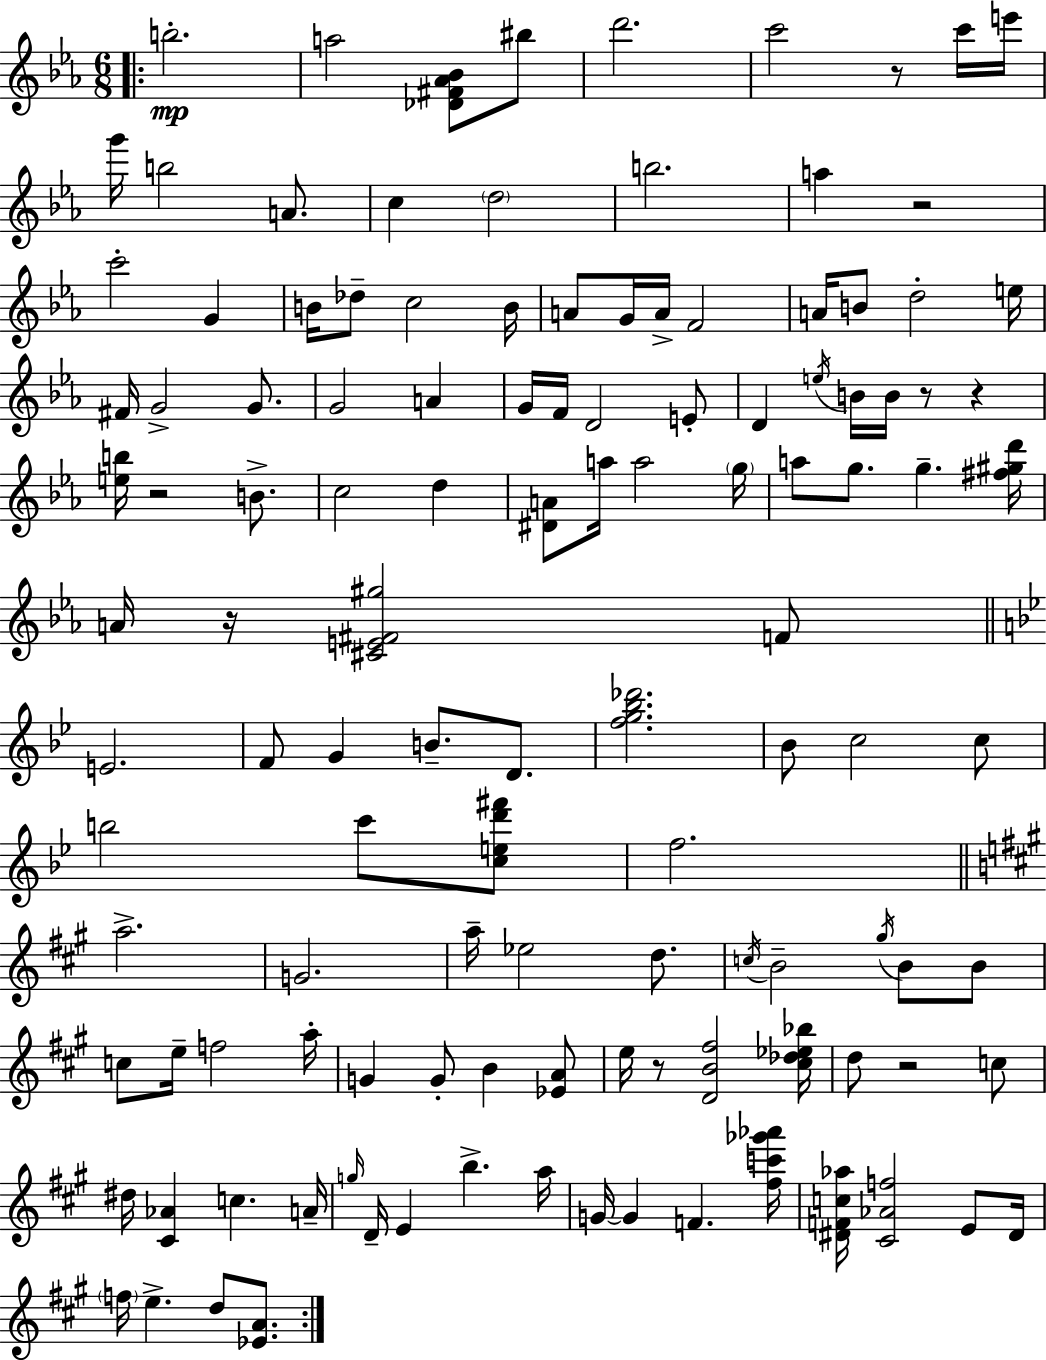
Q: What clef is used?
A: treble